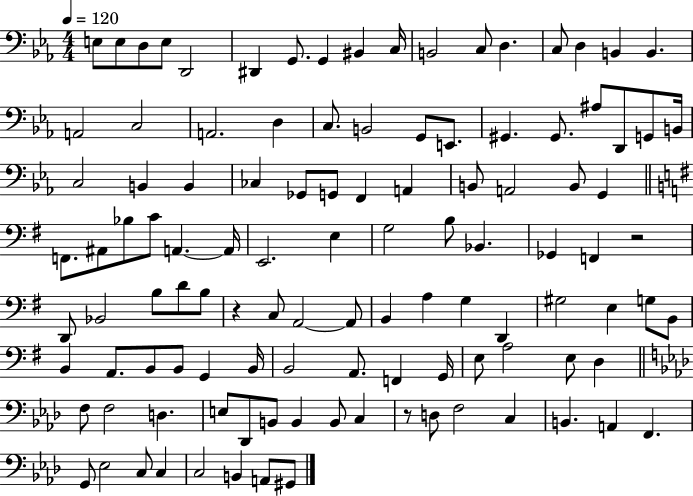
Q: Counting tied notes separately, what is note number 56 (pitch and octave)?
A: F2